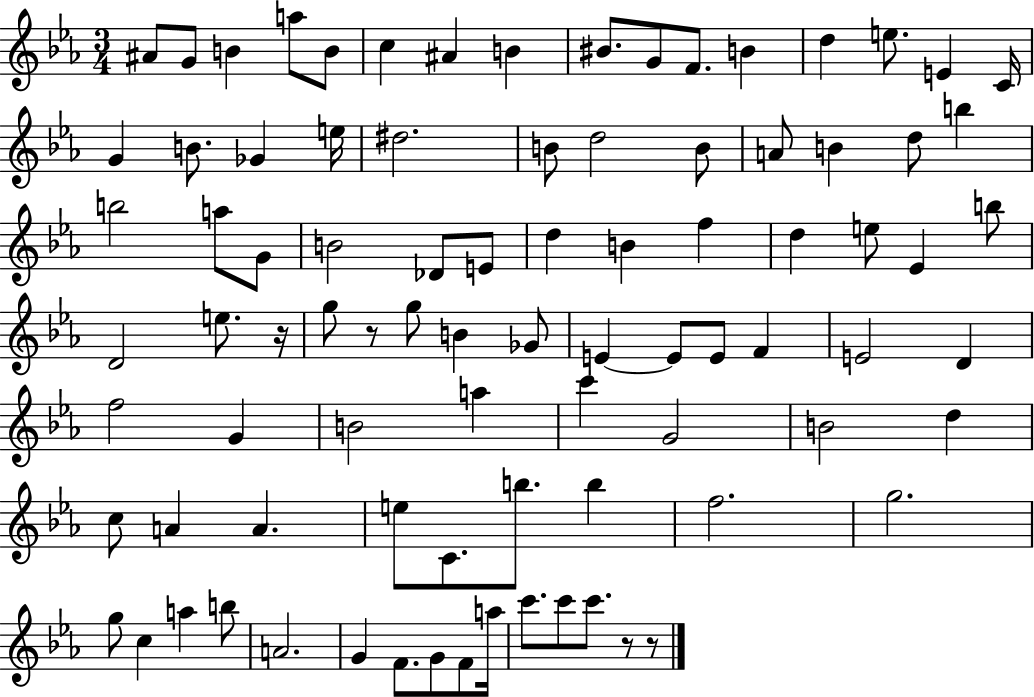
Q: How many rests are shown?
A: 4